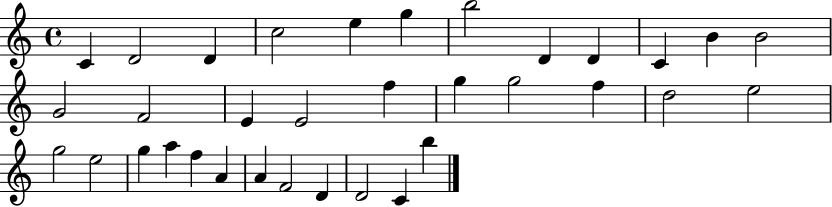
C4/q D4/h D4/q C5/h E5/q G5/q B5/h D4/q D4/q C4/q B4/q B4/h G4/h F4/h E4/q E4/h F5/q G5/q G5/h F5/q D5/h E5/h G5/h E5/h G5/q A5/q F5/q A4/q A4/q F4/h D4/q D4/h C4/q B5/q